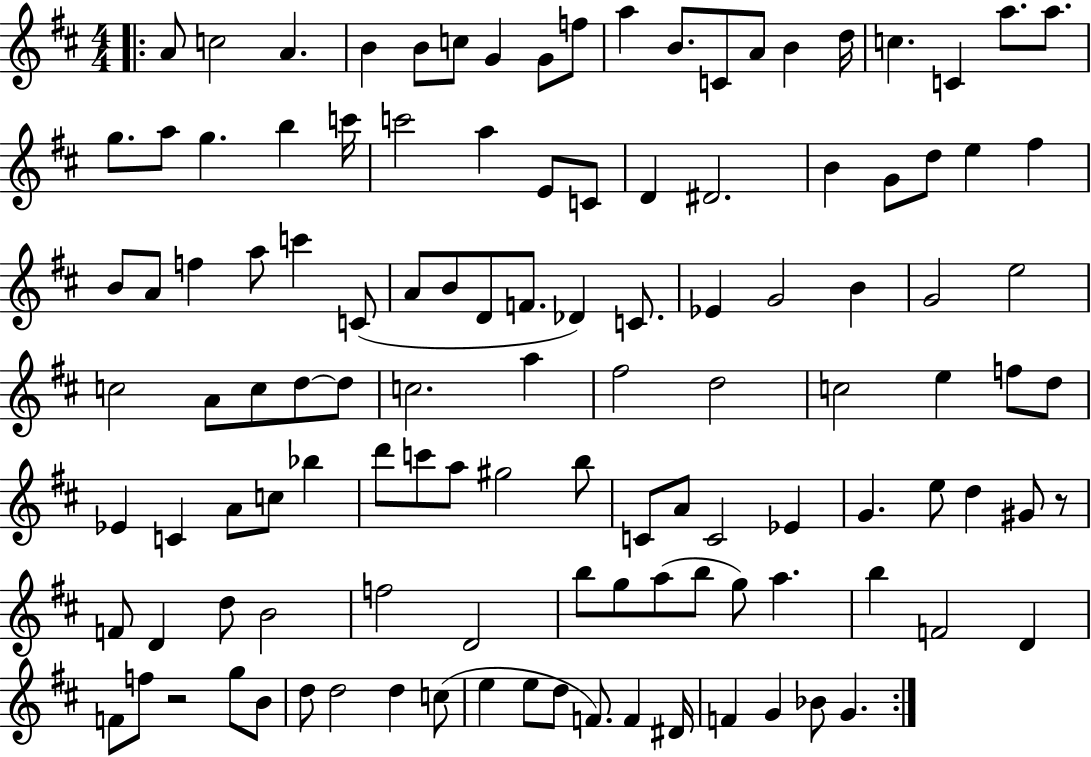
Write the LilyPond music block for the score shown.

{
  \clef treble
  \numericTimeSignature
  \time 4/4
  \key d \major
  \repeat volta 2 { \bar ".|:" a'8 c''2 a'4. | b'4 b'8 c''8 g'4 g'8 f''8 | a''4 b'8. c'8 a'8 b'4 d''16 | c''4. c'4 a''8. a''8. | \break g''8. a''8 g''4. b''4 c'''16 | c'''2 a''4 e'8 c'8 | d'4 dis'2. | b'4 g'8 d''8 e''4 fis''4 | \break b'8 a'8 f''4 a''8 c'''4 c'8( | a'8 b'8 d'8 f'8. des'4) c'8. | ees'4 g'2 b'4 | g'2 e''2 | \break c''2 a'8 c''8 d''8~ d''8 | c''2. a''4 | fis''2 d''2 | c''2 e''4 f''8 d''8 | \break ees'4 c'4 a'8 c''8 bes''4 | d'''8 c'''8 a''8 gis''2 b''8 | c'8 a'8 c'2 ees'4 | g'4. e''8 d''4 gis'8 r8 | \break f'8 d'4 d''8 b'2 | f''2 d'2 | b''8 g''8 a''8( b''8 g''8) a''4. | b''4 f'2 d'4 | \break f'8 f''8 r2 g''8 b'8 | d''8 d''2 d''4 c''8( | e''4 e''8 d''8 f'8.) f'4 dis'16 | f'4 g'4 bes'8 g'4. | \break }
}